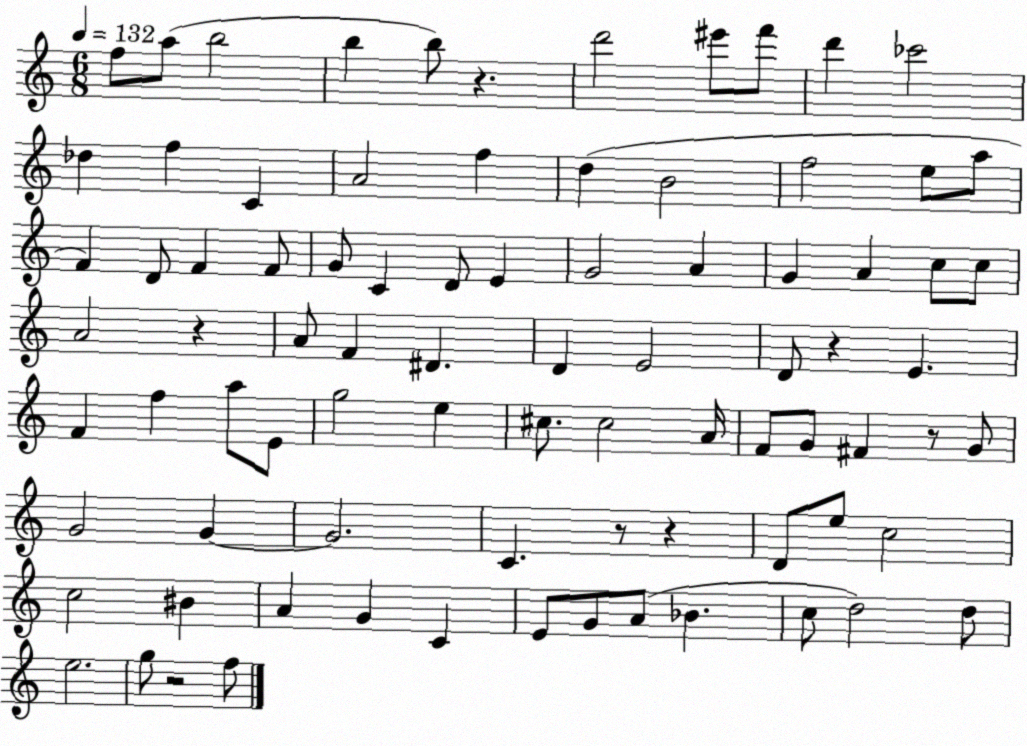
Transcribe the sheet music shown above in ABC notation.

X:1
T:
M:6/8
L:1/8
Q:1/4=132
K:C
f (a b4 | b2 b) z3 | d'4 ^e' f' | d'2 _c'4 |
_d2 f2 C2 | A4 f2 | (d2 B4 | f4 e a |
F2) D F2 F | G C2 D E2 | G4 A2 | G2 A2 c c |
A4 z2 | A F2 ^D3 | D2 E4 | D z2 E3 |
F2 f2 a E | g4 e2 | ^c3/2 ^c4 A/2 | F G ^F2 z G |
G4 G2- | G6 | C3 z z2 | D e c4 |
c4 ^B2 | A2 G2 C2 | E G (A _B3 | c d4) d |
e6 | g z4 f |]